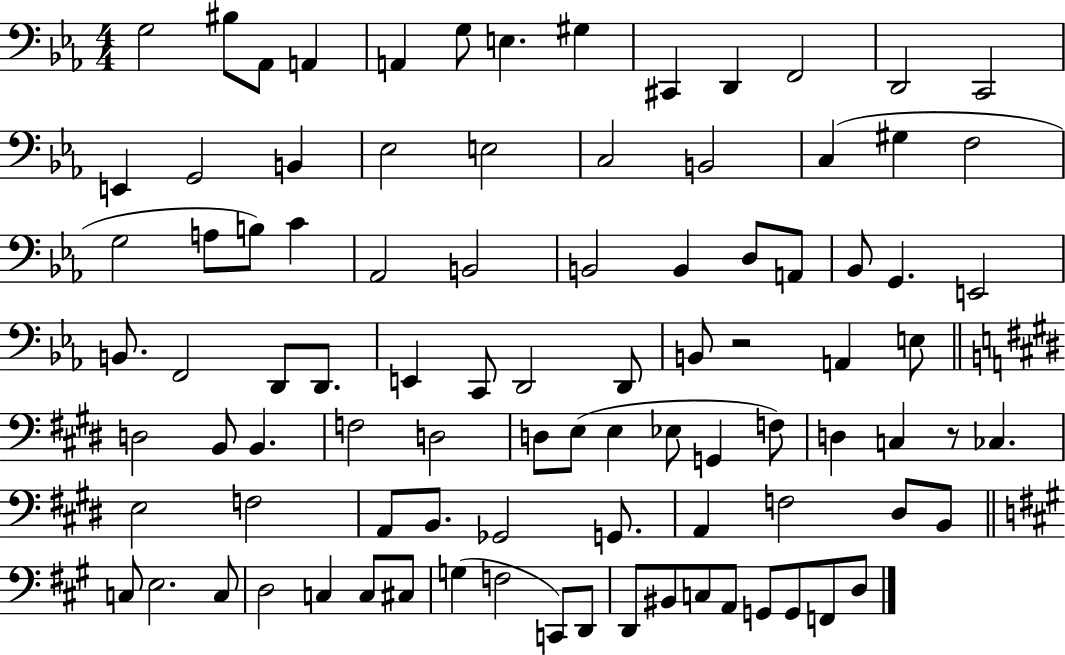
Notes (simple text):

G3/h B#3/e Ab2/e A2/q A2/q G3/e E3/q. G#3/q C#2/q D2/q F2/h D2/h C2/h E2/q G2/h B2/q Eb3/h E3/h C3/h B2/h C3/q G#3/q F3/h G3/h A3/e B3/e C4/q Ab2/h B2/h B2/h B2/q D3/e A2/e Bb2/e G2/q. E2/h B2/e. F2/h D2/e D2/e. E2/q C2/e D2/h D2/e B2/e R/h A2/q E3/e D3/h B2/e B2/q. F3/h D3/h D3/e E3/e E3/q Eb3/e G2/q F3/e D3/q C3/q R/e Cb3/q. E3/h F3/h A2/e B2/e. Gb2/h G2/e. A2/q F3/h D#3/e B2/e C3/e E3/h. C3/e D3/h C3/q C3/e C#3/e G3/q F3/h C2/e D2/e D2/e B#2/e C3/e A2/e G2/e G2/e F2/e D3/e